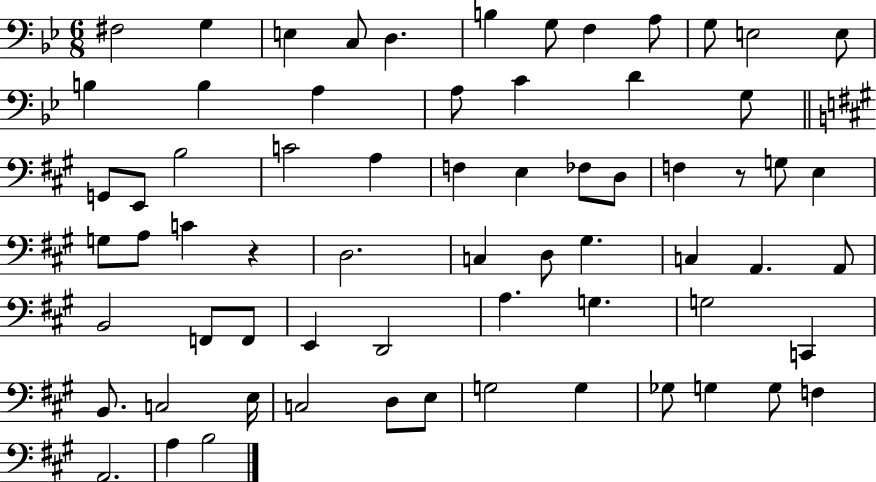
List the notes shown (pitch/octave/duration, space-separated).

F#3/h G3/q E3/q C3/e D3/q. B3/q G3/e F3/q A3/e G3/e E3/h E3/e B3/q B3/q A3/q A3/e C4/q D4/q G3/e G2/e E2/e B3/h C4/h A3/q F3/q E3/q Fb3/e D3/e F3/q R/e G3/e E3/q G3/e A3/e C4/q R/q D3/h. C3/q D3/e G#3/q. C3/q A2/q. A2/e B2/h F2/e F2/e E2/q D2/h A3/q. G3/q. G3/h C2/q B2/e. C3/h E3/s C3/h D3/e E3/e G3/h G3/q Gb3/e G3/q G3/e F3/q A2/h. A3/q B3/h